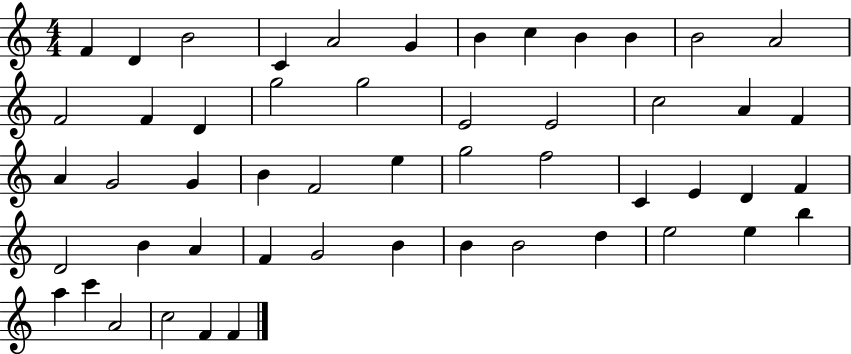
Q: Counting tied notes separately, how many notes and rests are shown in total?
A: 52